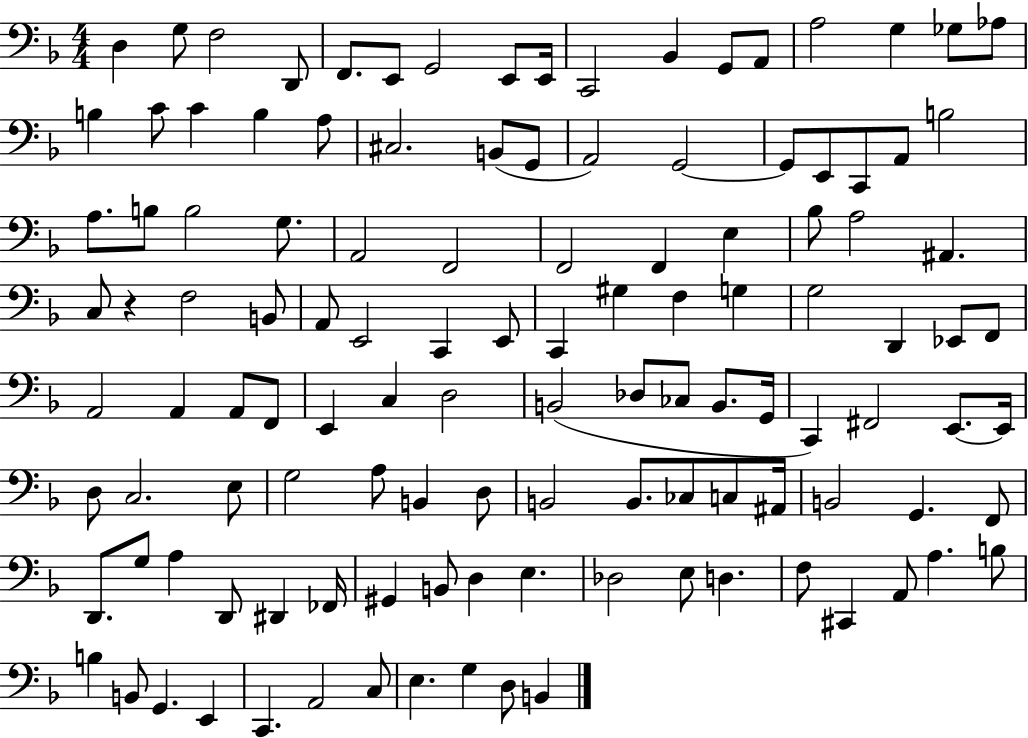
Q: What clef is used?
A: bass